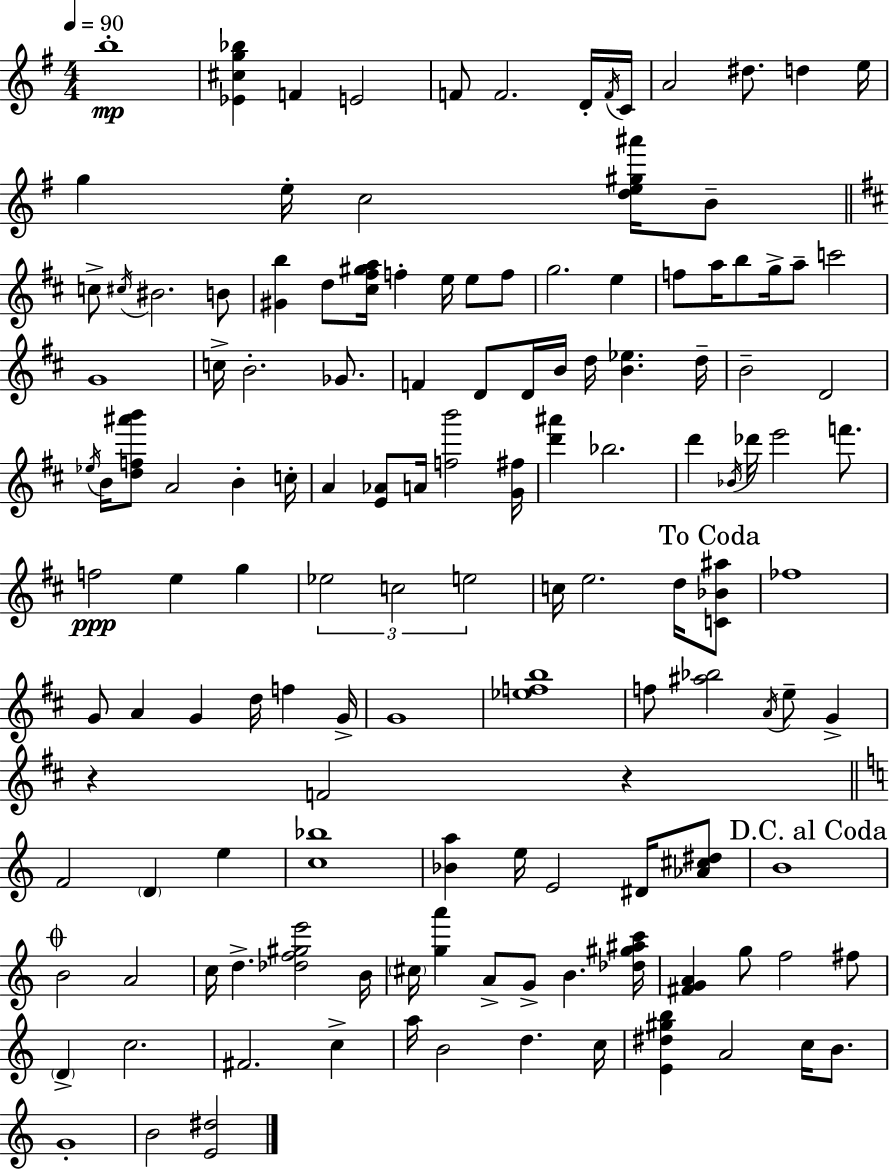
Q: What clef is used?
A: treble